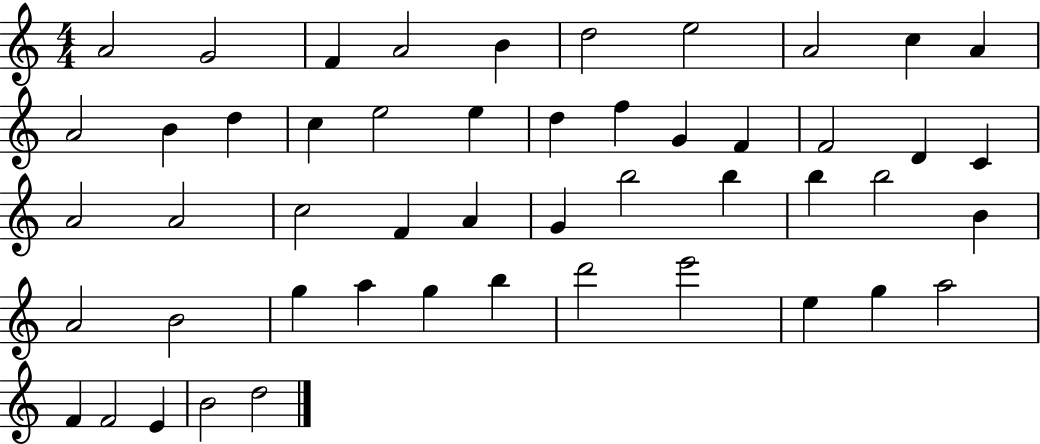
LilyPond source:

{
  \clef treble
  \numericTimeSignature
  \time 4/4
  \key c \major
  a'2 g'2 | f'4 a'2 b'4 | d''2 e''2 | a'2 c''4 a'4 | \break a'2 b'4 d''4 | c''4 e''2 e''4 | d''4 f''4 g'4 f'4 | f'2 d'4 c'4 | \break a'2 a'2 | c''2 f'4 a'4 | g'4 b''2 b''4 | b''4 b''2 b'4 | \break a'2 b'2 | g''4 a''4 g''4 b''4 | d'''2 e'''2 | e''4 g''4 a''2 | \break f'4 f'2 e'4 | b'2 d''2 | \bar "|."
}